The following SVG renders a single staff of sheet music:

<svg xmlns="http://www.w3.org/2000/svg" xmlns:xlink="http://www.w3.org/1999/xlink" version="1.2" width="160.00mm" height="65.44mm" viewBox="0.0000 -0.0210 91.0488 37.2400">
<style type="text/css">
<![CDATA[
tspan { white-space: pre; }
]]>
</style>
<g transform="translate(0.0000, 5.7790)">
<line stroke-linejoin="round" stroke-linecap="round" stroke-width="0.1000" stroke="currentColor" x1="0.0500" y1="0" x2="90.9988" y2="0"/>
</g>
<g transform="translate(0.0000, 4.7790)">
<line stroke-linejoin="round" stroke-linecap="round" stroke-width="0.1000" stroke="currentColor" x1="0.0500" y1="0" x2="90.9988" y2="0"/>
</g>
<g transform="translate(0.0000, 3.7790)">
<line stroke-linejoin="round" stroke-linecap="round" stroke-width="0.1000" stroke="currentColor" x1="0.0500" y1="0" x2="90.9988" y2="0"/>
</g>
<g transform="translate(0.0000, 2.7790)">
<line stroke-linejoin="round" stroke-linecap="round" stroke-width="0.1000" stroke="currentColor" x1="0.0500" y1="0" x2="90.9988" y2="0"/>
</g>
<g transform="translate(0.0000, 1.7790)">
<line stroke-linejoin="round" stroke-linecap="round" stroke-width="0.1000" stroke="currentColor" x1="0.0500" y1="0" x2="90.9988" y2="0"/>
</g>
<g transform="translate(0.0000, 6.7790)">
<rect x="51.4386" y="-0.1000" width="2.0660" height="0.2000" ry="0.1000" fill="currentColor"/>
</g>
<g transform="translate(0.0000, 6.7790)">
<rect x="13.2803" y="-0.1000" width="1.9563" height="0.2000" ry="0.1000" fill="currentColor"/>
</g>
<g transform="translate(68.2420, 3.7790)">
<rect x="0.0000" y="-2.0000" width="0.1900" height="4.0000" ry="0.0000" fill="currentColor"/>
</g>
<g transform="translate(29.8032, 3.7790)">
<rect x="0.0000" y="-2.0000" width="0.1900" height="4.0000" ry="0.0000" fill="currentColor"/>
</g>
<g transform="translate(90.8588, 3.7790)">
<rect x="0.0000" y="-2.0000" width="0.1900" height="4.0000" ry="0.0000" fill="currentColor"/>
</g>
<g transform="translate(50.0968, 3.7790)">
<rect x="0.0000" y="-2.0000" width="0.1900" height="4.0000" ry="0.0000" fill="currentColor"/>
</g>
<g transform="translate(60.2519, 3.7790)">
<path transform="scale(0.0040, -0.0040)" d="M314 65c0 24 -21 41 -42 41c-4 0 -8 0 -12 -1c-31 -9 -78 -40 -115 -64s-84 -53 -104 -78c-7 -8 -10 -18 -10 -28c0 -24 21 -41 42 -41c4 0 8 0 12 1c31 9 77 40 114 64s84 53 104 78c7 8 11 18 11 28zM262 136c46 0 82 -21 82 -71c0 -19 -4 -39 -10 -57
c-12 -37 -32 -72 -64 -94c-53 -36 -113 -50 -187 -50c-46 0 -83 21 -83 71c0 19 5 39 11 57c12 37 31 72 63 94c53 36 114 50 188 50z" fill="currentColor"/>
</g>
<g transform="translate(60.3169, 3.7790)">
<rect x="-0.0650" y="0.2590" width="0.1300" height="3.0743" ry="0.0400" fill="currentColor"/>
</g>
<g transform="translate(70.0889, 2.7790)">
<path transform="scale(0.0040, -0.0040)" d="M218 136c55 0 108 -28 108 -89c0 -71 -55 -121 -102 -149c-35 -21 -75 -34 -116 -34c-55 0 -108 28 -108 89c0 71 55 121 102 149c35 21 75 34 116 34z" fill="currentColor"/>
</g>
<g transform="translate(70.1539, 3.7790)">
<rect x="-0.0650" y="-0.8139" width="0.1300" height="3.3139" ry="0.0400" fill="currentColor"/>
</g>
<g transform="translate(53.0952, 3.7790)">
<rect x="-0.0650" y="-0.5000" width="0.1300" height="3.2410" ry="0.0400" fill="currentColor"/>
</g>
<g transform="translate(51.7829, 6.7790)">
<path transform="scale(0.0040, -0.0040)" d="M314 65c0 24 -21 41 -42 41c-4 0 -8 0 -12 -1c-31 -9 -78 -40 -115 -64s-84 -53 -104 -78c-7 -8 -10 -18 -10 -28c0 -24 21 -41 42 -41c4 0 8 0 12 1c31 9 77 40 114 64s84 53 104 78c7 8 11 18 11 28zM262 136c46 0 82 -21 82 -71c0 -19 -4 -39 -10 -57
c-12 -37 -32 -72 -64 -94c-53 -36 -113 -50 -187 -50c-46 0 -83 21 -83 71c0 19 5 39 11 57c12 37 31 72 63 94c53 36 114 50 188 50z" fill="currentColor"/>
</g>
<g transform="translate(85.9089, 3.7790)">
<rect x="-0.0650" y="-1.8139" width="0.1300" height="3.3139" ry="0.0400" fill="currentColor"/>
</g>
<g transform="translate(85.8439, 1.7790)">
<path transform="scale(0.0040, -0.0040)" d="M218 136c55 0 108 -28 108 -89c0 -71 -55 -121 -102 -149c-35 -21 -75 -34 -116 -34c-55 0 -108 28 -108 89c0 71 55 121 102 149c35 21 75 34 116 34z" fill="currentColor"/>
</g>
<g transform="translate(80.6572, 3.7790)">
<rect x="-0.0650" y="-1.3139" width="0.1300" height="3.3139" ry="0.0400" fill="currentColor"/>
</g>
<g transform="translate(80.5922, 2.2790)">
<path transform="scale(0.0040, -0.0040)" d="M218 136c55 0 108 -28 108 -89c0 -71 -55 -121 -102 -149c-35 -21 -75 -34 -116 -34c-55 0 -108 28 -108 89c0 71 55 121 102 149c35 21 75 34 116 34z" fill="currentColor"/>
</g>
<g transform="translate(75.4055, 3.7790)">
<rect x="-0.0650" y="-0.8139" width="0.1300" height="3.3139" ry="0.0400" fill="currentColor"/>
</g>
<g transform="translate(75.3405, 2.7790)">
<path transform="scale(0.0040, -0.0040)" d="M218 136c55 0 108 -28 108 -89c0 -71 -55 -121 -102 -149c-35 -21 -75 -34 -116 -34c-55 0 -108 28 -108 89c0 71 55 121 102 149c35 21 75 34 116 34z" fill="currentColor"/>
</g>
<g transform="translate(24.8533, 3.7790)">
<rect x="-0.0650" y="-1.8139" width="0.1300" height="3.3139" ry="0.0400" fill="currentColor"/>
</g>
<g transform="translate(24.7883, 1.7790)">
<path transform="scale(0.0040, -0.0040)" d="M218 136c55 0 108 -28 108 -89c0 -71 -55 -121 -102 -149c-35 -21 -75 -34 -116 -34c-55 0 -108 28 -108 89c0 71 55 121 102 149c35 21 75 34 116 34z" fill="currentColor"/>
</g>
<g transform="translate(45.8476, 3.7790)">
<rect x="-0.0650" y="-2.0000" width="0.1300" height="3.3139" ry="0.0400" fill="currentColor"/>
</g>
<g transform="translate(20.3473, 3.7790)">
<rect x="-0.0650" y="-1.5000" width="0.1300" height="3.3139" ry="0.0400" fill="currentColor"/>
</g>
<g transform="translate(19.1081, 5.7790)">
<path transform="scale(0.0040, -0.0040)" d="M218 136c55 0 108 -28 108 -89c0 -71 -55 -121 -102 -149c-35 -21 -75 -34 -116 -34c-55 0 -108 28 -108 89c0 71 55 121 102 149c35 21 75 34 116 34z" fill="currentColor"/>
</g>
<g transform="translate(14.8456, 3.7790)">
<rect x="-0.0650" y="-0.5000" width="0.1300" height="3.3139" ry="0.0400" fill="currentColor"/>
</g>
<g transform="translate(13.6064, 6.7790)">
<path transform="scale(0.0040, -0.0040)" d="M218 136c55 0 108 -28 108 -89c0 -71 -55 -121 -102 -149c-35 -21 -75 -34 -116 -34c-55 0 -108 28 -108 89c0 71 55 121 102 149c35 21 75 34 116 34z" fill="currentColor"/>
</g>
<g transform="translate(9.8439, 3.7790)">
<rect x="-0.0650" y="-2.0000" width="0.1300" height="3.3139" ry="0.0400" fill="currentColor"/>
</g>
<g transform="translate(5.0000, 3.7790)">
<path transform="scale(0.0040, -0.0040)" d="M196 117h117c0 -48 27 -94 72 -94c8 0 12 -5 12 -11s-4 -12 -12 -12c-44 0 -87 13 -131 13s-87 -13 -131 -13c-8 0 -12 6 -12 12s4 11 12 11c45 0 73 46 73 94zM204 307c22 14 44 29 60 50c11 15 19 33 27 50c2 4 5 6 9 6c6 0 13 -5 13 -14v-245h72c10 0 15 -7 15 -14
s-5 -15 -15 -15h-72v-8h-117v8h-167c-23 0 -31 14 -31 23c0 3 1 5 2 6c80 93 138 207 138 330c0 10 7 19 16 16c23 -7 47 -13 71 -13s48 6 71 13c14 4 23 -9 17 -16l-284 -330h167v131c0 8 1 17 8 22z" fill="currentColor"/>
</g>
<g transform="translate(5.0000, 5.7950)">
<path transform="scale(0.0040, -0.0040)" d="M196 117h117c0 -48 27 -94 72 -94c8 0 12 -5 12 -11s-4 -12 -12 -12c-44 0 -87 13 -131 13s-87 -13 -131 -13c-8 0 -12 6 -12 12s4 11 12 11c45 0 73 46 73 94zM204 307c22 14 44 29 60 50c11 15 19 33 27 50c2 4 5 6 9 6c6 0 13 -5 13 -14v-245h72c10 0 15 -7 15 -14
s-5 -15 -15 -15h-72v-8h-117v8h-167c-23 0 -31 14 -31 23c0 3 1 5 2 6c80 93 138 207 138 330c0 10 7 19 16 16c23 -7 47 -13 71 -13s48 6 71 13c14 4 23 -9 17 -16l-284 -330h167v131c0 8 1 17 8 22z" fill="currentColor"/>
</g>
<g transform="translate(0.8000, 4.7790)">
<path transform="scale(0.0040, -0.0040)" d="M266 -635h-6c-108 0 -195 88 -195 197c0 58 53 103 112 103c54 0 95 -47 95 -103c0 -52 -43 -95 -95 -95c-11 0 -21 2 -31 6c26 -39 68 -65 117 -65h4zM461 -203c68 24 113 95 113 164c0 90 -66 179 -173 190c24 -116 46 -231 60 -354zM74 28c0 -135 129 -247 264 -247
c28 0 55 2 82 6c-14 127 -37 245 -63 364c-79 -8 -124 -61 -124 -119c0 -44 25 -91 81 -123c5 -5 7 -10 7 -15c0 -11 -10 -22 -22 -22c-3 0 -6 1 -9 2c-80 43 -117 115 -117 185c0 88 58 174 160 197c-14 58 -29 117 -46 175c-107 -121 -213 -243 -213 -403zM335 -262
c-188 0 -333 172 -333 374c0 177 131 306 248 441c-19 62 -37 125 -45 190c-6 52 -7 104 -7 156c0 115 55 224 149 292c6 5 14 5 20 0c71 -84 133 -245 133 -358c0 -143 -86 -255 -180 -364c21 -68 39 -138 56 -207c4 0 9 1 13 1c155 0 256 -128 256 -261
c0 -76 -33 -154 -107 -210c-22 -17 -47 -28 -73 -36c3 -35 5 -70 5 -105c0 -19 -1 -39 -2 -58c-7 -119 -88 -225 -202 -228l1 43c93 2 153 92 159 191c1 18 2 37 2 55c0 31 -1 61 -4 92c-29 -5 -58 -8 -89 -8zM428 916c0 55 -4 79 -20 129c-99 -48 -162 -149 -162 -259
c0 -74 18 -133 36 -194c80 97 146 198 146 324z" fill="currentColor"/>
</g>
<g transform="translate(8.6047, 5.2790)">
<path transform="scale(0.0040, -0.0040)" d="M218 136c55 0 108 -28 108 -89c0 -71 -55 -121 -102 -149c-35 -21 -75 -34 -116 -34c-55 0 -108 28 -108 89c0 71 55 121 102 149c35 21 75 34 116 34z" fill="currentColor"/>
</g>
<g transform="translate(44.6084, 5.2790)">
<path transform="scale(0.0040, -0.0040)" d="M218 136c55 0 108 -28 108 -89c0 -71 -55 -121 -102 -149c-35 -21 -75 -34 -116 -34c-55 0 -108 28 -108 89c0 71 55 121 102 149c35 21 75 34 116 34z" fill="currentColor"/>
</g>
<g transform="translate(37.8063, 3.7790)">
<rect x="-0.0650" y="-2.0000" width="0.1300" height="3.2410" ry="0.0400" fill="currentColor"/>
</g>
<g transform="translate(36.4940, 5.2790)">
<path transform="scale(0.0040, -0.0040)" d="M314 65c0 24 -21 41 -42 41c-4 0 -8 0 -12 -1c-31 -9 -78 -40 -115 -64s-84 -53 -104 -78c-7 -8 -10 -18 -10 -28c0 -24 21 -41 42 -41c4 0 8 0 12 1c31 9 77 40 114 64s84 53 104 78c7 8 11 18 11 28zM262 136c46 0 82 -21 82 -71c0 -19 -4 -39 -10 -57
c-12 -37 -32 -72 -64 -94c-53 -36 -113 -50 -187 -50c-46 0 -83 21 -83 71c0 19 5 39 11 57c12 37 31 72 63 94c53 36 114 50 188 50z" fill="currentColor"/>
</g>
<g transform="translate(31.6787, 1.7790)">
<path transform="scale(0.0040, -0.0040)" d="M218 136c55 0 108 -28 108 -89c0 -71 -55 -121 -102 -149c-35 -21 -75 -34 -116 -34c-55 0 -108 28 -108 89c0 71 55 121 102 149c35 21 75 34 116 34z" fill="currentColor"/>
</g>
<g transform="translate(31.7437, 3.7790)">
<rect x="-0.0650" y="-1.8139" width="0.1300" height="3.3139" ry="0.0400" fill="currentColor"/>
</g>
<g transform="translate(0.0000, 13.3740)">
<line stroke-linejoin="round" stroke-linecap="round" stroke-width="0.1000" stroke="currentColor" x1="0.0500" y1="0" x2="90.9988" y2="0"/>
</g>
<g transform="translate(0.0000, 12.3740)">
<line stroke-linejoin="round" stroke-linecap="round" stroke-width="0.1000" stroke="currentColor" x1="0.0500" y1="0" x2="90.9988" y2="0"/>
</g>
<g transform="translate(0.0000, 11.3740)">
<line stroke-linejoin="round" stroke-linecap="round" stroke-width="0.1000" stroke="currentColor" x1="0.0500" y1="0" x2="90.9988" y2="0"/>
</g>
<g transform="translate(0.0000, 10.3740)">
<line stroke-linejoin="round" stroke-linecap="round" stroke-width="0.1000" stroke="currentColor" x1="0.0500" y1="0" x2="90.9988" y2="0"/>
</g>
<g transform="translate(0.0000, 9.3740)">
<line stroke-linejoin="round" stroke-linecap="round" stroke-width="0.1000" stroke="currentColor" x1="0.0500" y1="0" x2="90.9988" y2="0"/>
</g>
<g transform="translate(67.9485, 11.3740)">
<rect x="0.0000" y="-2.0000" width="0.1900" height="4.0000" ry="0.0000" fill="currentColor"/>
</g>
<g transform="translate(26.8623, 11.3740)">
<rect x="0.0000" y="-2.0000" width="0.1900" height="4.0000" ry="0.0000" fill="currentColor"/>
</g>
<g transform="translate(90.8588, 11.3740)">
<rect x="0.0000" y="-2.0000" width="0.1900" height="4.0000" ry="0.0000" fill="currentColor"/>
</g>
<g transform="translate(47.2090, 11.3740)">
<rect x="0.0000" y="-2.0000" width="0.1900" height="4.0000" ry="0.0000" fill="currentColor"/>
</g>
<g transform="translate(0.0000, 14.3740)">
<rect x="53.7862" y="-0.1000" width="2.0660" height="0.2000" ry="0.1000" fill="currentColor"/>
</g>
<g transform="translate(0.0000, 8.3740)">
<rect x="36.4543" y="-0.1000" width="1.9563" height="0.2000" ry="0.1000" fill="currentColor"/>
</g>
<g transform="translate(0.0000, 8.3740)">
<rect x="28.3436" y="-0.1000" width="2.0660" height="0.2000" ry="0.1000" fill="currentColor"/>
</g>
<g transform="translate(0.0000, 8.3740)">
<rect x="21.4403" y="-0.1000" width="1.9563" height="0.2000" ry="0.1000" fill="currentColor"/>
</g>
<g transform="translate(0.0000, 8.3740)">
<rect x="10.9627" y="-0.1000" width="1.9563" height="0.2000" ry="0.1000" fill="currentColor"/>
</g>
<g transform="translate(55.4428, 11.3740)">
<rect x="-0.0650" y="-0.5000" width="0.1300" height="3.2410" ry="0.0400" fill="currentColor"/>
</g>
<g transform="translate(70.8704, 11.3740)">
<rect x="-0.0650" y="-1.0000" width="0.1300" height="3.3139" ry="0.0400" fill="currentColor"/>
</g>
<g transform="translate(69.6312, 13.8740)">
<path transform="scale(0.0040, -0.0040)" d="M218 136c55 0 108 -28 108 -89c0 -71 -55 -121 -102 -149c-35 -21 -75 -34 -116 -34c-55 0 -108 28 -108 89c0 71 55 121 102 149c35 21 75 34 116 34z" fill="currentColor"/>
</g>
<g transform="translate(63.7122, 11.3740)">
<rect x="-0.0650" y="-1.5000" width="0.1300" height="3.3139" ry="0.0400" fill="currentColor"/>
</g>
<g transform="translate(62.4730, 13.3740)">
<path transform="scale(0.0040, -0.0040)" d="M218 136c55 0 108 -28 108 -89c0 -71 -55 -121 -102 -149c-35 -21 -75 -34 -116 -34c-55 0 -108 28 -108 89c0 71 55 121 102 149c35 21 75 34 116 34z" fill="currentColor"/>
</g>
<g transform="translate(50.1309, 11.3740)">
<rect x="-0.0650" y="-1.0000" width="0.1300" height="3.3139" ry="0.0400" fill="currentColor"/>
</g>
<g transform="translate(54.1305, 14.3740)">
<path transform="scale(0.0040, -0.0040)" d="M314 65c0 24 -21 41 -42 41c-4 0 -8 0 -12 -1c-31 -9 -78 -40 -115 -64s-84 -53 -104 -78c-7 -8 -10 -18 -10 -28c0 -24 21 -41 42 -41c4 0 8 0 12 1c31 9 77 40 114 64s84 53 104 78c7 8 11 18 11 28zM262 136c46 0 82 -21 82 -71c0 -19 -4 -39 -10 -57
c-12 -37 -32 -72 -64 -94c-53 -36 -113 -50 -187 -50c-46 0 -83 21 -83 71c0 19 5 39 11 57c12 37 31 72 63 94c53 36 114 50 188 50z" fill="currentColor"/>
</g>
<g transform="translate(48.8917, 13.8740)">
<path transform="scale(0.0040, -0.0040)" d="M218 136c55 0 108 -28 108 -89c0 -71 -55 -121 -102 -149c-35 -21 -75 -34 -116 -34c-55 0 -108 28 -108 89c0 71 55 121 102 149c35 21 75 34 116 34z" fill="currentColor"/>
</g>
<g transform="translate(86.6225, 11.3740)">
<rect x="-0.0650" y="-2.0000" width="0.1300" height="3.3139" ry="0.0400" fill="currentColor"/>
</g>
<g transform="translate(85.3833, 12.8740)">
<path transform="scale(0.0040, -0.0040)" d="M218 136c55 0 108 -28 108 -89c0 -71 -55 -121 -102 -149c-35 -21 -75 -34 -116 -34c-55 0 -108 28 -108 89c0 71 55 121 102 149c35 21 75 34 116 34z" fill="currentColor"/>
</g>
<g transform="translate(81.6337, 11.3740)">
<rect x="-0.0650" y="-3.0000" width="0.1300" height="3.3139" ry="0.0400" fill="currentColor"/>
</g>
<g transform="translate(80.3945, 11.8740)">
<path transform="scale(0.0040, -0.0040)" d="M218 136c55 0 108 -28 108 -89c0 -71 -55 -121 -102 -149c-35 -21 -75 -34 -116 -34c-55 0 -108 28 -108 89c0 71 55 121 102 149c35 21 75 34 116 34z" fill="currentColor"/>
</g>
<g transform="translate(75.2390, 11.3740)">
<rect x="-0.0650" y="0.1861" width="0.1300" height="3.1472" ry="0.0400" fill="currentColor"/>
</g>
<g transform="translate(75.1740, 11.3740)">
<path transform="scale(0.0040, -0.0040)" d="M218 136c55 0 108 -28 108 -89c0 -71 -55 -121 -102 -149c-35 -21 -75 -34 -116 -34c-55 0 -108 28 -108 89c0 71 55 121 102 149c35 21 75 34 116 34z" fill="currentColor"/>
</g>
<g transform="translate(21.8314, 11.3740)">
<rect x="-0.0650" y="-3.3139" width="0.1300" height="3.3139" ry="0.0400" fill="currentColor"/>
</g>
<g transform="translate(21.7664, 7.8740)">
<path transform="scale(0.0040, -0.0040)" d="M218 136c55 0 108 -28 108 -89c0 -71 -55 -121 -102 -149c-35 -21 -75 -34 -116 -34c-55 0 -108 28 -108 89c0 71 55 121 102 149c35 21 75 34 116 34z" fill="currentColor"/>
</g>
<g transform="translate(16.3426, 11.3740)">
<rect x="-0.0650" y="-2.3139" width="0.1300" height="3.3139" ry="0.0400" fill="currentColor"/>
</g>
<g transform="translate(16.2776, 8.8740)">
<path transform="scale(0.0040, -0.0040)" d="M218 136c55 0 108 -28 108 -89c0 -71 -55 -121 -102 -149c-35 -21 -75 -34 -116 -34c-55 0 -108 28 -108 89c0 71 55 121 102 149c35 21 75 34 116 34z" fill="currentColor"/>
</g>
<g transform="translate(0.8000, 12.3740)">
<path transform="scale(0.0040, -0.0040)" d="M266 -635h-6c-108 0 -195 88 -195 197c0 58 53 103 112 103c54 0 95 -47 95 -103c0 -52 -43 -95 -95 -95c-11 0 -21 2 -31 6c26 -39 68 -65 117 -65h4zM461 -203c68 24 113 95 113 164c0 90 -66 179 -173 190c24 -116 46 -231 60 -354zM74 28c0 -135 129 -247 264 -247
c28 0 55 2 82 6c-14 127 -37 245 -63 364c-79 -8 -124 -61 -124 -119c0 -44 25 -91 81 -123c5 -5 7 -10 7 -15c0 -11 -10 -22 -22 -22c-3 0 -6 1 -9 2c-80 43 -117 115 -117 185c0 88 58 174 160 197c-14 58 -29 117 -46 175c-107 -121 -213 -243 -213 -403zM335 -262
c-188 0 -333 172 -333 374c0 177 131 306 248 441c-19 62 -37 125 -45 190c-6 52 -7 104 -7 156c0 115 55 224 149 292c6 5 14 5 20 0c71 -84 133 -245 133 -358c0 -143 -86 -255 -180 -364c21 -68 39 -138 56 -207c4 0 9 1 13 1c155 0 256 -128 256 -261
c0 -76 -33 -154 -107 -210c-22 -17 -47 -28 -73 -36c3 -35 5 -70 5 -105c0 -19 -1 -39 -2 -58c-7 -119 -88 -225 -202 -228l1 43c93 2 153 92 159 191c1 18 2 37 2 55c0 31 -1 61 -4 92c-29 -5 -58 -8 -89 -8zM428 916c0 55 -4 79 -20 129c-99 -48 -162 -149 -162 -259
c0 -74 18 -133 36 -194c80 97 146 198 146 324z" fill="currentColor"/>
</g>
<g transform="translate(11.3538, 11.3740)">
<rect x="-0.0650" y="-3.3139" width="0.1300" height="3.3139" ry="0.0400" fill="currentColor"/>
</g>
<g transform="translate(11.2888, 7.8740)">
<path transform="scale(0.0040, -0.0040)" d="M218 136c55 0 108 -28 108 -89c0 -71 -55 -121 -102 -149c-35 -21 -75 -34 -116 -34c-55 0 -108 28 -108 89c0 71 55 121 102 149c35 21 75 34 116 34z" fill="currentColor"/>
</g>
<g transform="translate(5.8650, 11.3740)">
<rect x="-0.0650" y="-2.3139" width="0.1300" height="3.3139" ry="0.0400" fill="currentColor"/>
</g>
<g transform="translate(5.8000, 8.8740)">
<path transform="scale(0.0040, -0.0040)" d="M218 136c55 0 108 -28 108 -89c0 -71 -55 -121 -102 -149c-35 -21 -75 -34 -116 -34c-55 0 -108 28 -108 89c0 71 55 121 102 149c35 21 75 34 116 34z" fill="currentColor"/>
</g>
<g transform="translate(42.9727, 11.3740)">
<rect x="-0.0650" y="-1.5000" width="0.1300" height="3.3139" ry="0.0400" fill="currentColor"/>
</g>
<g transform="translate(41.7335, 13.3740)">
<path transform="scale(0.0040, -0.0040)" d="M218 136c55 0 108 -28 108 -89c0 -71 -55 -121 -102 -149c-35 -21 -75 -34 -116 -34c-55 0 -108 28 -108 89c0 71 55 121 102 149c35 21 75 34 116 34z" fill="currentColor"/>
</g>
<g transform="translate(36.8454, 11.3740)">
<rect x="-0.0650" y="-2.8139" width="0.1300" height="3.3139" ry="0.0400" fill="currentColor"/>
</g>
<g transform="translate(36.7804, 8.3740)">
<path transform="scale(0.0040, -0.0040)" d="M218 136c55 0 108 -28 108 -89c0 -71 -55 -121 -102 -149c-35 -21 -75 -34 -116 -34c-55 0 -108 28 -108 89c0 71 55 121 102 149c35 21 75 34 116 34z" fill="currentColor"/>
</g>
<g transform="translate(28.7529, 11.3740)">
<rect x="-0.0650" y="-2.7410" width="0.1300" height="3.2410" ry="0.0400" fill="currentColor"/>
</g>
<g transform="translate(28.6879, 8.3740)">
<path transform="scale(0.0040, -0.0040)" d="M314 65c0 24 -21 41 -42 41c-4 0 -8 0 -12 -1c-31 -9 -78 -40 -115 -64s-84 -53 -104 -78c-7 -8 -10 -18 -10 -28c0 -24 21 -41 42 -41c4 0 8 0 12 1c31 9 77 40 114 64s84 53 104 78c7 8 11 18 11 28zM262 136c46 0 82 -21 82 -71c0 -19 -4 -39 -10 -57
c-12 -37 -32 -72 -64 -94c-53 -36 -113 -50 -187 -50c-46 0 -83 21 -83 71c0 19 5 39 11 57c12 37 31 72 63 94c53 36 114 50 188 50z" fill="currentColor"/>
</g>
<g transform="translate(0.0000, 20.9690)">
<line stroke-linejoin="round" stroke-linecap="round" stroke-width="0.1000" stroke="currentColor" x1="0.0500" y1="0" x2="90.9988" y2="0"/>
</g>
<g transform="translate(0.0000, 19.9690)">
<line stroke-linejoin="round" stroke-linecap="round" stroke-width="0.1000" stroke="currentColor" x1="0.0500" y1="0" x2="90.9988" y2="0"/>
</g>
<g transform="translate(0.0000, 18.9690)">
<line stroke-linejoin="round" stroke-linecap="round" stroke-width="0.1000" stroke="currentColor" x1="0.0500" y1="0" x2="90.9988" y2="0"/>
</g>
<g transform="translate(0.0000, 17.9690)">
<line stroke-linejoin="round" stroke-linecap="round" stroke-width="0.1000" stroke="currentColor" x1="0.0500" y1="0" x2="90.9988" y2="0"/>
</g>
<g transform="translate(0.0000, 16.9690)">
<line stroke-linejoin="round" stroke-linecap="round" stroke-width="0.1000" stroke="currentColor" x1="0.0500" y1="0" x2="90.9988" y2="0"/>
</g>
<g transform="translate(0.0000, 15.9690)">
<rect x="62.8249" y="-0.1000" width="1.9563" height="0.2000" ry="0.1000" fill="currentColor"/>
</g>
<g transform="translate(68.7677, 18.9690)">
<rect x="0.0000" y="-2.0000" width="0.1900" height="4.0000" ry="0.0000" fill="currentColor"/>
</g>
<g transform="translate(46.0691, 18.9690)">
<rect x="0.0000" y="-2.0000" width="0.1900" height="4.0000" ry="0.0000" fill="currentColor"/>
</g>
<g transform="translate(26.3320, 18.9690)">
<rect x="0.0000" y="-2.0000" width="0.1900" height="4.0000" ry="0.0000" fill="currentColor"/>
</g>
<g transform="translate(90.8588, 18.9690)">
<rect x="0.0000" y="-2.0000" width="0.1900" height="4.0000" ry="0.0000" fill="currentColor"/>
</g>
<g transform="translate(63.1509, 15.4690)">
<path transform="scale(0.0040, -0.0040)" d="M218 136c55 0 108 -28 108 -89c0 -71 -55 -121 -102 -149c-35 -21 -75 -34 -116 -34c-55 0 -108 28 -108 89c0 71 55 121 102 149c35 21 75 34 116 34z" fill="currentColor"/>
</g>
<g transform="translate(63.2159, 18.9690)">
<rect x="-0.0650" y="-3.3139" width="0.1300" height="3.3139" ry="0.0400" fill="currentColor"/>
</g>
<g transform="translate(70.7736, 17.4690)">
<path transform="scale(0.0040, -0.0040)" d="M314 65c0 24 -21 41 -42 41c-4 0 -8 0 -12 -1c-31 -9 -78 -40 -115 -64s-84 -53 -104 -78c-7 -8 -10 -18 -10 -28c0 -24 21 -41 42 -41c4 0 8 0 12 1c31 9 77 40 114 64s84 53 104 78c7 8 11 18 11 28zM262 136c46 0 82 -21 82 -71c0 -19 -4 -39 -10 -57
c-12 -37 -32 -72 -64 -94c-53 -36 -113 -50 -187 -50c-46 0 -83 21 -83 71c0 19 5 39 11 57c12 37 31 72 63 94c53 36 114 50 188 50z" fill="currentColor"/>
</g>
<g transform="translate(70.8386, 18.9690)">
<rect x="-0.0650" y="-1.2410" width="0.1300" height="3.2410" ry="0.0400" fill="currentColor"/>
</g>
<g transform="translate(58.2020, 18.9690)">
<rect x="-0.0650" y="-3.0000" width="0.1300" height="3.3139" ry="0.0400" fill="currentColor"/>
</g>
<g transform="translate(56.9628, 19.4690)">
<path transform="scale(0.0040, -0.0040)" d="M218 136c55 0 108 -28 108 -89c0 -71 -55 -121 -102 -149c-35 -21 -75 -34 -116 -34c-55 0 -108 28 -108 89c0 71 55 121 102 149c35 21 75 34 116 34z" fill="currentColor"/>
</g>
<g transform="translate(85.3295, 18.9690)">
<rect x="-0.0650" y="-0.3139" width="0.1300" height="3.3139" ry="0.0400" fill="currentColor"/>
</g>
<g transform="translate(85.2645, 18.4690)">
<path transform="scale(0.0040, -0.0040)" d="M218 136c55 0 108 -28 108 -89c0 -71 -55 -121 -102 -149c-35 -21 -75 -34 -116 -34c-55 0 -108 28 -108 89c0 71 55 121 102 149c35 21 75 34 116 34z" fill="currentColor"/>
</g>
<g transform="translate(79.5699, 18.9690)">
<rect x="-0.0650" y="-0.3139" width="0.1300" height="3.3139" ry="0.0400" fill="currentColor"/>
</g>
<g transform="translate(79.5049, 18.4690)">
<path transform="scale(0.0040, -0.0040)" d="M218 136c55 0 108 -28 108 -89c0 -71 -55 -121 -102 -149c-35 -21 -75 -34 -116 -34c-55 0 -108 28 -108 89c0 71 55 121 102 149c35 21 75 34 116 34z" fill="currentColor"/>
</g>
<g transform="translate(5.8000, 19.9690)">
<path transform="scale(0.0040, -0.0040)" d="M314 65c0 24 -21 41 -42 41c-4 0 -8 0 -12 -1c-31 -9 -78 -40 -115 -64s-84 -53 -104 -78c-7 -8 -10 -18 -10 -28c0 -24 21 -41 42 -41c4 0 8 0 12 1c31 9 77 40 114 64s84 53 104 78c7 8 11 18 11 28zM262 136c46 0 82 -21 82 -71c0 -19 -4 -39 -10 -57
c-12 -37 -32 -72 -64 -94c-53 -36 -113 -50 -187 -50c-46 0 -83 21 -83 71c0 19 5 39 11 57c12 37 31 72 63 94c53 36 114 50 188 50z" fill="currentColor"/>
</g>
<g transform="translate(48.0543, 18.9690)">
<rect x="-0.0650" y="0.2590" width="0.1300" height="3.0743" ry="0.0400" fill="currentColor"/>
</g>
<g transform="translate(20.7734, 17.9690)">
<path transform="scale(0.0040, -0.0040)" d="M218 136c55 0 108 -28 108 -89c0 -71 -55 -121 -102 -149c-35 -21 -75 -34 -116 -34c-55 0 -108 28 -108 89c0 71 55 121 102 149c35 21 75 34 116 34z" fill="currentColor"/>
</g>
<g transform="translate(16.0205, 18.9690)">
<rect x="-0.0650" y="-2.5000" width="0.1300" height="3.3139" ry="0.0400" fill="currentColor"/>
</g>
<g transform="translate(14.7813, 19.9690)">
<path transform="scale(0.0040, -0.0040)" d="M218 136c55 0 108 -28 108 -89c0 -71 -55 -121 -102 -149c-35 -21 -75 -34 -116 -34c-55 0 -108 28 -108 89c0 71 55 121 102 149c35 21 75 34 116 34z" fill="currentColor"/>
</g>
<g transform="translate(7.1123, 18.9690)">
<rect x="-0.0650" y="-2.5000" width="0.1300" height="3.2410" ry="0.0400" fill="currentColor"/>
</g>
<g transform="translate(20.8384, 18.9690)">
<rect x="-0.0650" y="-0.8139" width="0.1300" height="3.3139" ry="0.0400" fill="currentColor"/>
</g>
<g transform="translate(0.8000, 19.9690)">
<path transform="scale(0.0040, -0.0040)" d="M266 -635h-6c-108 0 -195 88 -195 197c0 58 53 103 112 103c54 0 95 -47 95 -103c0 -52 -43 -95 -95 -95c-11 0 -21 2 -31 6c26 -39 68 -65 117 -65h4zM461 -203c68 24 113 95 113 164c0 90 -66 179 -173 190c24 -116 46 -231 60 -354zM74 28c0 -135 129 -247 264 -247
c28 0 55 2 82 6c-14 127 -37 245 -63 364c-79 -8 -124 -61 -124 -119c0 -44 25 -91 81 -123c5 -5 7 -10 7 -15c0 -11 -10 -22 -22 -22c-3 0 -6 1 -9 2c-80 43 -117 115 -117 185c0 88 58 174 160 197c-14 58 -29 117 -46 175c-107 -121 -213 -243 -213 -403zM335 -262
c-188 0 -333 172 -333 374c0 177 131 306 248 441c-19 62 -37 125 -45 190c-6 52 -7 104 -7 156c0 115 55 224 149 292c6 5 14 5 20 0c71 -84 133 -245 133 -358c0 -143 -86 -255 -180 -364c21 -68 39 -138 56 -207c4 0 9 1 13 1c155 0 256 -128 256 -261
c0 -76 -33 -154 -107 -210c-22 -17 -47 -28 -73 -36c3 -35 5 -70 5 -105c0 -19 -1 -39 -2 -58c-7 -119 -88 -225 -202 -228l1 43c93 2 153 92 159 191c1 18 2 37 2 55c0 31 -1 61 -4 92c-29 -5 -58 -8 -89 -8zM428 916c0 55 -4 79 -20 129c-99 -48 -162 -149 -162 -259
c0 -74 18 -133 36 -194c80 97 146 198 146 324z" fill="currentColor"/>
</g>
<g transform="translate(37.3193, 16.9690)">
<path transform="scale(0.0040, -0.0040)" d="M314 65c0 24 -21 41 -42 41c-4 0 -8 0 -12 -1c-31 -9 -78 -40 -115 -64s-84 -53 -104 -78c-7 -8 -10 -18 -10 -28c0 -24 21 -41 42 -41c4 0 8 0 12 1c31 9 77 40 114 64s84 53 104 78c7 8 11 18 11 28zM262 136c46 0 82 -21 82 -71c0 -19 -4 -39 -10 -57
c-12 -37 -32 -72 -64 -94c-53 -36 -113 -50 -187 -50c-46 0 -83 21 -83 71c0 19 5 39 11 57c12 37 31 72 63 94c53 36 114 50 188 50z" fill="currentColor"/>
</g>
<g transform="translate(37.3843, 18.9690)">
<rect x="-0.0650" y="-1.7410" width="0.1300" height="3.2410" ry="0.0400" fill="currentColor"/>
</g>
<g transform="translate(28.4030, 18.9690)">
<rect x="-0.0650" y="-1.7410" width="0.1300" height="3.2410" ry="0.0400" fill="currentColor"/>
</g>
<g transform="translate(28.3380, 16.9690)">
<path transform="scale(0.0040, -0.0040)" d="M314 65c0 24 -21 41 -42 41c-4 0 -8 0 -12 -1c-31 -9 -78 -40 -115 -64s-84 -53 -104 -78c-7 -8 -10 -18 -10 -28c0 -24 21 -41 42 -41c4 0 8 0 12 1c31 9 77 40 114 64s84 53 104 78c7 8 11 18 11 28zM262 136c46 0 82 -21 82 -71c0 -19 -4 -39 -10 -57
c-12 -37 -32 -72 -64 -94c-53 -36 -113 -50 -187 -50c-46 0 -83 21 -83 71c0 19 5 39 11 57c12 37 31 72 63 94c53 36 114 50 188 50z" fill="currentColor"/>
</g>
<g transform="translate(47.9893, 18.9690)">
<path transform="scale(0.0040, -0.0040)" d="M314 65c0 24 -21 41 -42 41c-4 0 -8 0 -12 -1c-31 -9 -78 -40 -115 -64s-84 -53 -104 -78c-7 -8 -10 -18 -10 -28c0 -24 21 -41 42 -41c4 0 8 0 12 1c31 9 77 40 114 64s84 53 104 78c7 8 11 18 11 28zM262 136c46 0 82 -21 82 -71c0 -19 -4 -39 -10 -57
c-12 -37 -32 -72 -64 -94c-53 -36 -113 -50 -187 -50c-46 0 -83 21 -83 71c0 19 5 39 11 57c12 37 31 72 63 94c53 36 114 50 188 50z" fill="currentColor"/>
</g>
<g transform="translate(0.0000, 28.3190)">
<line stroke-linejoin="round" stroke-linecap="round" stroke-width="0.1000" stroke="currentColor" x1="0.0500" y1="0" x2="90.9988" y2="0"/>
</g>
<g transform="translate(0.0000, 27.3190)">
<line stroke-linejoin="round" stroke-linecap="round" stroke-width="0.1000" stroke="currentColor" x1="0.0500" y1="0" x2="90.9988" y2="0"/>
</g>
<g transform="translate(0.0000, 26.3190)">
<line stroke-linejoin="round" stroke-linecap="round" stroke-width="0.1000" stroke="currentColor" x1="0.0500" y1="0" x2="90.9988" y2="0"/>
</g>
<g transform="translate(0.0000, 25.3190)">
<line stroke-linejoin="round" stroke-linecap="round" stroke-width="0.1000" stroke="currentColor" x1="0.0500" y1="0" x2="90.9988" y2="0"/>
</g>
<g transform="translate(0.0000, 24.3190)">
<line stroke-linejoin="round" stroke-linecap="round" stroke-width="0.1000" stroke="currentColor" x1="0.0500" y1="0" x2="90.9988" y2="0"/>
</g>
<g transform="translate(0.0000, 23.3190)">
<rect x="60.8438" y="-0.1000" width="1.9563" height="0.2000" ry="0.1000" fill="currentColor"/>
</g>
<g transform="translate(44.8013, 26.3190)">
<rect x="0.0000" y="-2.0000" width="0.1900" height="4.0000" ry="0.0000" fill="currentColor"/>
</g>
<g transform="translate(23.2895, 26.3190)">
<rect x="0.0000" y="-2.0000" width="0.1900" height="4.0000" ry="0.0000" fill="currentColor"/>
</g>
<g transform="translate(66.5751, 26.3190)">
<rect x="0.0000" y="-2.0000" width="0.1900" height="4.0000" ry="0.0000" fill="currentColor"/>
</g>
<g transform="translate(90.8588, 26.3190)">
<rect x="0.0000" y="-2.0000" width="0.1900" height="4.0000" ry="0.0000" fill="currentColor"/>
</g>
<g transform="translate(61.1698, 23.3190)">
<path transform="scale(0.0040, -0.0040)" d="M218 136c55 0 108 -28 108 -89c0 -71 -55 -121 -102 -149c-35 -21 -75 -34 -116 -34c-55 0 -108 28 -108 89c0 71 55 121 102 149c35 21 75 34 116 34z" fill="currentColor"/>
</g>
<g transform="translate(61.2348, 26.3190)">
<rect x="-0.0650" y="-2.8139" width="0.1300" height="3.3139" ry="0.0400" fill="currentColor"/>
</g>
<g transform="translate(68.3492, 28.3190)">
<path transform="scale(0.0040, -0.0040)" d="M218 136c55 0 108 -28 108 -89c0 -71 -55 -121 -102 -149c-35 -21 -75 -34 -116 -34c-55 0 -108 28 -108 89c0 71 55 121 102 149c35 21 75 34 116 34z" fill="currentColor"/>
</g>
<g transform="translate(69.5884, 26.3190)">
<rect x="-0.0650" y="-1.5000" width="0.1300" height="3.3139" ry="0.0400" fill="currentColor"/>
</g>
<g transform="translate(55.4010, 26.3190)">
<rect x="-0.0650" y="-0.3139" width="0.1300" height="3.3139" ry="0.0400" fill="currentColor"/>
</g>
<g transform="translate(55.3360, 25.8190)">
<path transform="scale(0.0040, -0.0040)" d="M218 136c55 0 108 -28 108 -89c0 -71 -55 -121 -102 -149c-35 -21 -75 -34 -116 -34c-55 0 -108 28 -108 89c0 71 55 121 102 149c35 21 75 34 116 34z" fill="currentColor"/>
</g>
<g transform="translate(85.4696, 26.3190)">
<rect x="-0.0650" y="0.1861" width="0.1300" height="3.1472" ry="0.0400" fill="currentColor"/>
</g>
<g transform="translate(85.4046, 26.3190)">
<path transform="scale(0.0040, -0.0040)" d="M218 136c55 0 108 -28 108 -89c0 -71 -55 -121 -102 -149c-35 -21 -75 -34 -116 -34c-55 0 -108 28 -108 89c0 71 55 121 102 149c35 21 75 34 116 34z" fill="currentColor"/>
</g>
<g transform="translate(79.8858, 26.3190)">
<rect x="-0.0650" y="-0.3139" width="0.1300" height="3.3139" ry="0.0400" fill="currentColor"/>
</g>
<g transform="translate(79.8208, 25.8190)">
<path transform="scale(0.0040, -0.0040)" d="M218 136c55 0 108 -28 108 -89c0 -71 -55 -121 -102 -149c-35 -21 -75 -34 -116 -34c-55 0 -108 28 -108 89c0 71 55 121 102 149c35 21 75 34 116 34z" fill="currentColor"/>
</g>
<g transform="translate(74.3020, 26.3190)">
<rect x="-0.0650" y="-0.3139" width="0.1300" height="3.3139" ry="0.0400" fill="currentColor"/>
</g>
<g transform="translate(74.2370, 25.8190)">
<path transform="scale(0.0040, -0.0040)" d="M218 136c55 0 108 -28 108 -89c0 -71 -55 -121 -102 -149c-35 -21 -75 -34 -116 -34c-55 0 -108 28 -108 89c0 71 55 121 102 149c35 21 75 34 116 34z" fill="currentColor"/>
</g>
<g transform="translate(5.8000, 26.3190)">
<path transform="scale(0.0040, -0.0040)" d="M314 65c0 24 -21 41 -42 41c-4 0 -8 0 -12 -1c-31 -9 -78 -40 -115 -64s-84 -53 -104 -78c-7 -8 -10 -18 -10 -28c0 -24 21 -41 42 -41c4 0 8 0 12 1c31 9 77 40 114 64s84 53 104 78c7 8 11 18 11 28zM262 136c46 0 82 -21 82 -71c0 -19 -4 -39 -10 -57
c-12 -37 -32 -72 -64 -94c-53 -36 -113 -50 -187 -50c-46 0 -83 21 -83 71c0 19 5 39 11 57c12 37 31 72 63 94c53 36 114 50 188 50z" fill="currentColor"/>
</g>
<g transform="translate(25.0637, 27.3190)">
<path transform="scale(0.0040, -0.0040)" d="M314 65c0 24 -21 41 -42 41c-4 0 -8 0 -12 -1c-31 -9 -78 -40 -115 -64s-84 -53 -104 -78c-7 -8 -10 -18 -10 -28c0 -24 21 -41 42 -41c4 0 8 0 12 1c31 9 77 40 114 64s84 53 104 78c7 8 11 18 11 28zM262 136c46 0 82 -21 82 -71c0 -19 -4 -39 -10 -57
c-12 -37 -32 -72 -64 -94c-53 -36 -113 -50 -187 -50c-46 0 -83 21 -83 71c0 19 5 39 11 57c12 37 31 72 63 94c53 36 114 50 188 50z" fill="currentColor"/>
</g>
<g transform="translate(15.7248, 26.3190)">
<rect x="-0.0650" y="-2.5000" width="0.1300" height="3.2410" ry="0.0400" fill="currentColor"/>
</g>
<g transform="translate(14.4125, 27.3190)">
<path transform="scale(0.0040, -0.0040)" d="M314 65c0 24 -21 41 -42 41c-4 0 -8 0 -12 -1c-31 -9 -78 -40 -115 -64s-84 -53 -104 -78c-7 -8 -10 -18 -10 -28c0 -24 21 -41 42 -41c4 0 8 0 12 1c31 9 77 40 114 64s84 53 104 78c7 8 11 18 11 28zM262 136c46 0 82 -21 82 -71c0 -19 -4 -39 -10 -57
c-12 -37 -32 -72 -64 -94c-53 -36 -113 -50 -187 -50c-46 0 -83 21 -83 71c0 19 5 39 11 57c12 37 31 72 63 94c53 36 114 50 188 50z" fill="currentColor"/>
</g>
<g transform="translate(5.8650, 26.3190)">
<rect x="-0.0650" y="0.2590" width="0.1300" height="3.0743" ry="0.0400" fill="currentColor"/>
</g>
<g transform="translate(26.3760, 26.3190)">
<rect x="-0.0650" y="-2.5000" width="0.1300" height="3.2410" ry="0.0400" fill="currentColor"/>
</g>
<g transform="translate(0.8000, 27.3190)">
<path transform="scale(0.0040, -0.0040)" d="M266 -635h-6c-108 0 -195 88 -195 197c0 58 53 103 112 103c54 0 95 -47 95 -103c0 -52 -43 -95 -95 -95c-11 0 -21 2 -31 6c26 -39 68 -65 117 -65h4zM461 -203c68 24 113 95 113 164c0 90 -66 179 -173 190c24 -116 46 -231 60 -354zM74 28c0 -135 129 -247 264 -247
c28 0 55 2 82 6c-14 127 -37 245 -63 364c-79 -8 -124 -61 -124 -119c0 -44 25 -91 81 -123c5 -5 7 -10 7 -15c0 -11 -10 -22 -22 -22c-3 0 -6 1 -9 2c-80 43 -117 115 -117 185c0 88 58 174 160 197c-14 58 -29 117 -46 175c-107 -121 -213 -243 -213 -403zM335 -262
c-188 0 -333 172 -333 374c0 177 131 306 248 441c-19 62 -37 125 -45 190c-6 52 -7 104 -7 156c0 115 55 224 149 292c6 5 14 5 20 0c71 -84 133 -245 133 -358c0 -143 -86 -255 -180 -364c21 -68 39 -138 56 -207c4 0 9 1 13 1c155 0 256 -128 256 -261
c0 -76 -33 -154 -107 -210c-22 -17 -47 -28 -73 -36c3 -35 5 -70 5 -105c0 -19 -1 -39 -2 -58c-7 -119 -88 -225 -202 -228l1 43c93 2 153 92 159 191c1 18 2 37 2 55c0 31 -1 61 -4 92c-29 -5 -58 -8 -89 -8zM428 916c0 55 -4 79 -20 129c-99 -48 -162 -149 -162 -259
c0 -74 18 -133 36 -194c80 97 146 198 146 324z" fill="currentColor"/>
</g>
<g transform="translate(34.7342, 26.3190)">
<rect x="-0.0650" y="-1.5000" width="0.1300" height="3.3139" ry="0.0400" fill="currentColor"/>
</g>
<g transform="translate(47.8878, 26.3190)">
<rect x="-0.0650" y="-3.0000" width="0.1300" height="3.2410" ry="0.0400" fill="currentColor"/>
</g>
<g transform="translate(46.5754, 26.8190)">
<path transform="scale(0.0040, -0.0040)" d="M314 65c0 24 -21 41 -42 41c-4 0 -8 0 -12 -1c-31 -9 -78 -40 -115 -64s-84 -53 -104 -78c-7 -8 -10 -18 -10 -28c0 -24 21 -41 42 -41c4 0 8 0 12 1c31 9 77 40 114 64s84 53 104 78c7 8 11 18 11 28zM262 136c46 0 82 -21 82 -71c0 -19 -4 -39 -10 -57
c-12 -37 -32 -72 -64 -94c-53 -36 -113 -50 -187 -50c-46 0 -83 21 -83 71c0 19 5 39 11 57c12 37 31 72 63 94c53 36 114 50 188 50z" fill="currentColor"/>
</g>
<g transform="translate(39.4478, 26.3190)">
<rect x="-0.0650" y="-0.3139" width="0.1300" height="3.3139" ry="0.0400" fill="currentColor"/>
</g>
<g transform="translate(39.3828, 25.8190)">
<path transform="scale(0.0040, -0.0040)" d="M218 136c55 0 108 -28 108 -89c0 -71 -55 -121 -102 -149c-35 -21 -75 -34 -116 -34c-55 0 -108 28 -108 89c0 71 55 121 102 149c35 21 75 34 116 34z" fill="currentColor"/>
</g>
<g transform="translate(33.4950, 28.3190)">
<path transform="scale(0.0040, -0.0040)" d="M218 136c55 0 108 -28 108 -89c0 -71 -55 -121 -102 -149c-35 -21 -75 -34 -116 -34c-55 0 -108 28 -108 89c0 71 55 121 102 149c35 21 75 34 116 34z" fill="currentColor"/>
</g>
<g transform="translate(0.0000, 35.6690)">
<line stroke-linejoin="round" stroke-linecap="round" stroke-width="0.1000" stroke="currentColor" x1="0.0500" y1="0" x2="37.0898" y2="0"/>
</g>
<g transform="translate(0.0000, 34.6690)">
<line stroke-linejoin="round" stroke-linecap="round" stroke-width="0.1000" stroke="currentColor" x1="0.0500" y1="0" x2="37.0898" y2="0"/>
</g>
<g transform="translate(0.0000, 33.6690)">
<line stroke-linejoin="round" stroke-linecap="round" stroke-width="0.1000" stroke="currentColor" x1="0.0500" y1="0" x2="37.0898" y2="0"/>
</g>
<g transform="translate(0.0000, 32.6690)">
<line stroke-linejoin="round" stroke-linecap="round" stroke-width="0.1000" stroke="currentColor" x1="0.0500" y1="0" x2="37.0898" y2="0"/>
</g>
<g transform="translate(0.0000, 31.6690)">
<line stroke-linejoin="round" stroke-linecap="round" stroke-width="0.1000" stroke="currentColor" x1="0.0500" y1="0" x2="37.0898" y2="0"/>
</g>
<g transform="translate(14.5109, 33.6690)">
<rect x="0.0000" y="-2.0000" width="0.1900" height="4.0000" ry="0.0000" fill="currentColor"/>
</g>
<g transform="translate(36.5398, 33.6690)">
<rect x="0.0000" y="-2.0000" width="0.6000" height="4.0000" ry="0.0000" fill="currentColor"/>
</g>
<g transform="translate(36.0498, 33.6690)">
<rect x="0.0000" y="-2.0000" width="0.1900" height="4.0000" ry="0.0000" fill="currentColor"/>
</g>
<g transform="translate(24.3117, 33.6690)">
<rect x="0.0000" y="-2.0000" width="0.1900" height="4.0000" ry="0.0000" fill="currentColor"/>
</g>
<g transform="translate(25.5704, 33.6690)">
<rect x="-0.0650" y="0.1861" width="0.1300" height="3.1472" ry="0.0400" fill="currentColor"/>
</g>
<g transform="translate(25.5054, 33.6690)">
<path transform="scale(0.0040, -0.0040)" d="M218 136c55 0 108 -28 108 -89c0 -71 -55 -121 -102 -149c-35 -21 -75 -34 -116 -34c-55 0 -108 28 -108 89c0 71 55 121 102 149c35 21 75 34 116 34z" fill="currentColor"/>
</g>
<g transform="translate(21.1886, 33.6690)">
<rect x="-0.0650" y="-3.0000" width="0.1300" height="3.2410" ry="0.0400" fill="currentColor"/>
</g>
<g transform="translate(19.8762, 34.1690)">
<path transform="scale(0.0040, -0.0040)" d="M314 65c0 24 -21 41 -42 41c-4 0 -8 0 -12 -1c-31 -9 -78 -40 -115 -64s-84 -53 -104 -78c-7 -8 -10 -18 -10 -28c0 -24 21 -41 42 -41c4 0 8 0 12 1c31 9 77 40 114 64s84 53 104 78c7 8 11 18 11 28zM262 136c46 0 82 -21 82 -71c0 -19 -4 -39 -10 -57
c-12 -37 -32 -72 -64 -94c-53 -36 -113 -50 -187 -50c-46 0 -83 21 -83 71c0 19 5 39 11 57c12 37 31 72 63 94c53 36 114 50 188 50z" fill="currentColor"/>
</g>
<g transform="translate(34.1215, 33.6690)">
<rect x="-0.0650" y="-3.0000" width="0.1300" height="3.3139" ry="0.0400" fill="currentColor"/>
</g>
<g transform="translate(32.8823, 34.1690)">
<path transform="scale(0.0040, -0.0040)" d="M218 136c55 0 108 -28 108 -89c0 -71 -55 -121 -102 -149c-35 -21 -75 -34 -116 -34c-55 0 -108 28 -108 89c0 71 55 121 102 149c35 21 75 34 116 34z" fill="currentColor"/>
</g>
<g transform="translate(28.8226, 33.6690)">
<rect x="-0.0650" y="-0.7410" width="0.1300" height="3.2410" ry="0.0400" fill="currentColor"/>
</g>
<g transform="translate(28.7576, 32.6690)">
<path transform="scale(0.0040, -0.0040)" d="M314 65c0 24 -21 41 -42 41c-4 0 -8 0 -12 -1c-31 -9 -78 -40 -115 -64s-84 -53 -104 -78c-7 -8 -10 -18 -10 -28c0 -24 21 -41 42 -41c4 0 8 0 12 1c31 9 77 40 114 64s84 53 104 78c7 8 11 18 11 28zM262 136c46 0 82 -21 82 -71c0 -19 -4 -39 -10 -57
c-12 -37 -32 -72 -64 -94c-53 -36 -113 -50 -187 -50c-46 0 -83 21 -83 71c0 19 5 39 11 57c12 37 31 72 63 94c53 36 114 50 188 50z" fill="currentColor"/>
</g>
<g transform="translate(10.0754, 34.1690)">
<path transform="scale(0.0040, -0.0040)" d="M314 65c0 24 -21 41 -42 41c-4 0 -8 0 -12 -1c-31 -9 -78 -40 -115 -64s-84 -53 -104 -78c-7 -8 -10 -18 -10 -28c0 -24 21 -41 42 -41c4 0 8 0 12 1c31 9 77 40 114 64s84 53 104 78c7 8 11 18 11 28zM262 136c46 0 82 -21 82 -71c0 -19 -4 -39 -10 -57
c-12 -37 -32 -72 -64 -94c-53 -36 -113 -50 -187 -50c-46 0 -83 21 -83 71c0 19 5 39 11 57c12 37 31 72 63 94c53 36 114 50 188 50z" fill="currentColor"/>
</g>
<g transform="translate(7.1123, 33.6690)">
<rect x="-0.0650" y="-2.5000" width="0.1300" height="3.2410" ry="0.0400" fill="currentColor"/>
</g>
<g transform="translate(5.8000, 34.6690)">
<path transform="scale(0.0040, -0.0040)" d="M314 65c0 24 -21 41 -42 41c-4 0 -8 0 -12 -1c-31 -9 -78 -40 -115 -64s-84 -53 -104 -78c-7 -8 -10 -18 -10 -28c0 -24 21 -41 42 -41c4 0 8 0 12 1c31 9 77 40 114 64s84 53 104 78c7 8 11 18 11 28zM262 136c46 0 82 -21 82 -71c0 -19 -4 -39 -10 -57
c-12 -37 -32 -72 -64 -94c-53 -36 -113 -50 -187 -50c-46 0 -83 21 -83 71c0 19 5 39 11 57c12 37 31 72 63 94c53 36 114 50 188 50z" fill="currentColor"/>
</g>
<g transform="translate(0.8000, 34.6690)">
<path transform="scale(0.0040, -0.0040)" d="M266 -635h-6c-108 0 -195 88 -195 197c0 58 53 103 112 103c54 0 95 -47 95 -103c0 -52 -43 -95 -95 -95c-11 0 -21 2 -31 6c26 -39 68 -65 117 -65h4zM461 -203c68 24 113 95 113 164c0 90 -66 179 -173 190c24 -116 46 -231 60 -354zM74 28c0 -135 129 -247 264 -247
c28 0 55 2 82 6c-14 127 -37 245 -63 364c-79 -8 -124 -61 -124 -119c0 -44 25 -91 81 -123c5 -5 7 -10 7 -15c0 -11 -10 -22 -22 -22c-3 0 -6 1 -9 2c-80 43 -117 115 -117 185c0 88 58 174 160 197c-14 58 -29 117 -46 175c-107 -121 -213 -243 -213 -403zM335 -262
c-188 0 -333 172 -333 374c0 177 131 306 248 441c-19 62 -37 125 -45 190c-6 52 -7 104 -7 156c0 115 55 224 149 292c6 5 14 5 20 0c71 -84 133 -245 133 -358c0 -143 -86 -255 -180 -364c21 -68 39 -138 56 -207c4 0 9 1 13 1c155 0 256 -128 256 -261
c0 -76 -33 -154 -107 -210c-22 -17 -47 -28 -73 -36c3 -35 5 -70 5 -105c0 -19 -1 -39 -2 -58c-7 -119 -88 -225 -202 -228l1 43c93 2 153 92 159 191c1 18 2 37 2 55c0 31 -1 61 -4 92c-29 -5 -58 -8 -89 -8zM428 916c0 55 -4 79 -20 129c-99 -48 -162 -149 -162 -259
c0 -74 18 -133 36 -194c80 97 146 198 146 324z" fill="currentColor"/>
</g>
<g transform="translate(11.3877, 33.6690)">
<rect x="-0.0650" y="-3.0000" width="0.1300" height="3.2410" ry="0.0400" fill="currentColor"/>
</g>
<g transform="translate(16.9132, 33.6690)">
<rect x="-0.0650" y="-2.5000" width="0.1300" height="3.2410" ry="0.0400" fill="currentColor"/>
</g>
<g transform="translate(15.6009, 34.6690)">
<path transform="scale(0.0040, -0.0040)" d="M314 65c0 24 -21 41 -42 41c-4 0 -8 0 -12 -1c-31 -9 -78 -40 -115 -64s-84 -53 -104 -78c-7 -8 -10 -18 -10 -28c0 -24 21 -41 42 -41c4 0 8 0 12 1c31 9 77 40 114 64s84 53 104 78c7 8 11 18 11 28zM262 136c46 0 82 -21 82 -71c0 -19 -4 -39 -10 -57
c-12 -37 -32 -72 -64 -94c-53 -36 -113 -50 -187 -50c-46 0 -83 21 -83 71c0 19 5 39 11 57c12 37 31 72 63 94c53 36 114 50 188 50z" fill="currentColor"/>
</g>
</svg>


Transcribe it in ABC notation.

X:1
T:
M:4/4
L:1/8
K:C
F2 C2 E2 f2 | f2 F4 F2 | C4 B4 | d2 d2 e2 f2 |
g2 b2 g2 b2 | a4 a2 E2 | D2 C4 E2 | D2 B2 A2 F2 |
G4 G2 d2 | f4 f4 | B4 A2 b2 | e4 c2 c2 |
B4 G4 | G4 E2 c2 | A4 c2 a2 | E2 c2 c2 B2 |
G4 A4 | G4 A4 | B2 d4 A2 |]